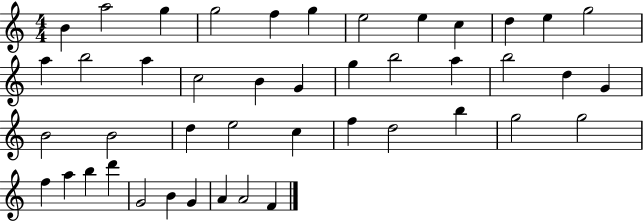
X:1
T:
M:4/4
L:1/8
K:C
B2 a4 g2 | g4 f2 g2 | e4 e2 c2 | d2 e2 g4 |
a2 b4 a2 | c4 B2 G2 | g2 b4 a2 | b4 d2 G2 |
B4 B4 | d2 e4 c2 | f2 d4 b2 | g4 g4 |
f2 a2 b2 d'2 | G4 B2 G2 | A2 A4 F2 |]